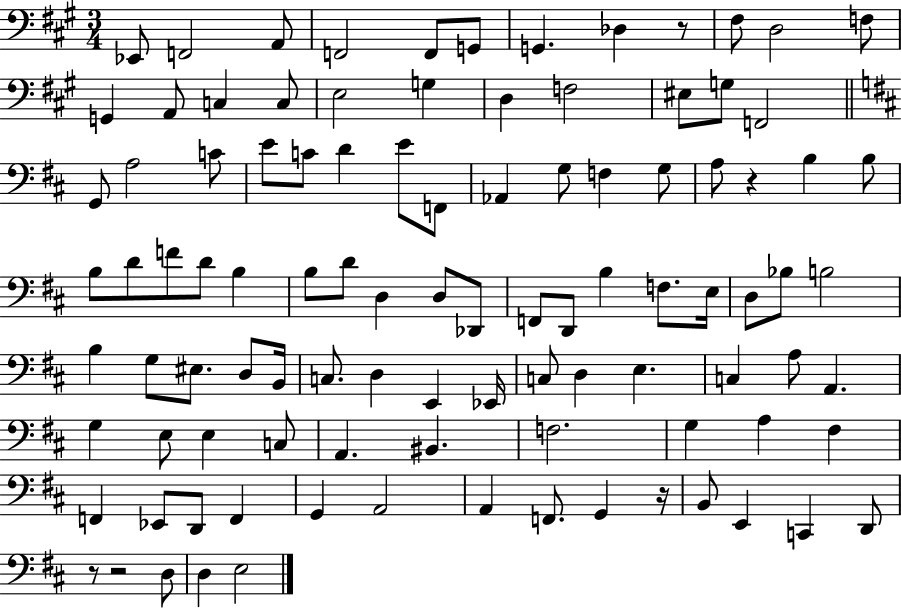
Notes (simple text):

Eb2/e F2/h A2/e F2/h F2/e G2/e G2/q. Db3/q R/e F#3/e D3/h F3/e G2/q A2/e C3/q C3/e E3/h G3/q D3/q F3/h E#3/e G3/e F2/h G2/e A3/h C4/e E4/e C4/e D4/q E4/e F2/e Ab2/q G3/e F3/q G3/e A3/e R/q B3/q B3/e B3/e D4/e F4/e D4/e B3/q B3/e D4/e D3/q D3/e Db2/e F2/e D2/e B3/q F3/e. E3/s D3/e Bb3/e B3/h B3/q G3/e E#3/e. D3/e B2/s C3/e. D3/q E2/q Eb2/s C3/e D3/q E3/q. C3/q A3/e A2/q. G3/q E3/e E3/q C3/e A2/q. B#2/q. F3/h. G3/q A3/q F#3/q F2/q Eb2/e D2/e F2/q G2/q A2/h A2/q F2/e. G2/q R/s B2/e E2/q C2/q D2/e R/e R/h D3/e D3/q E3/h